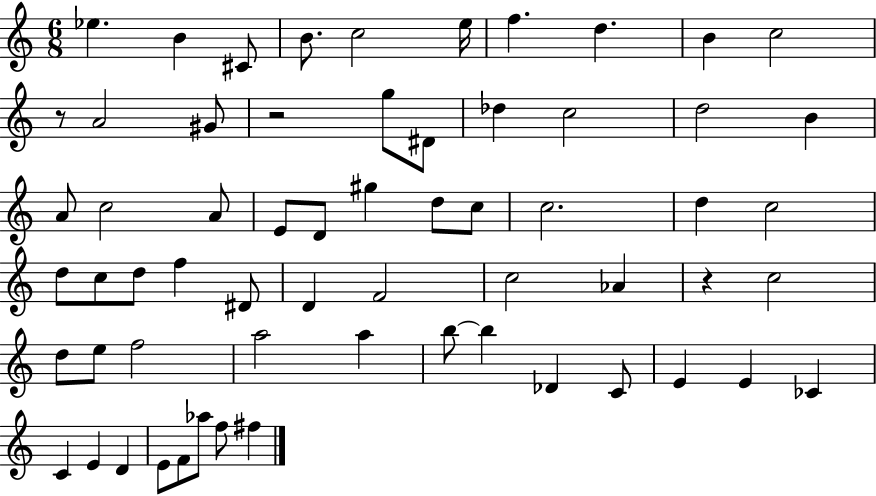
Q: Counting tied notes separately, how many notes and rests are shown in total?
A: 62